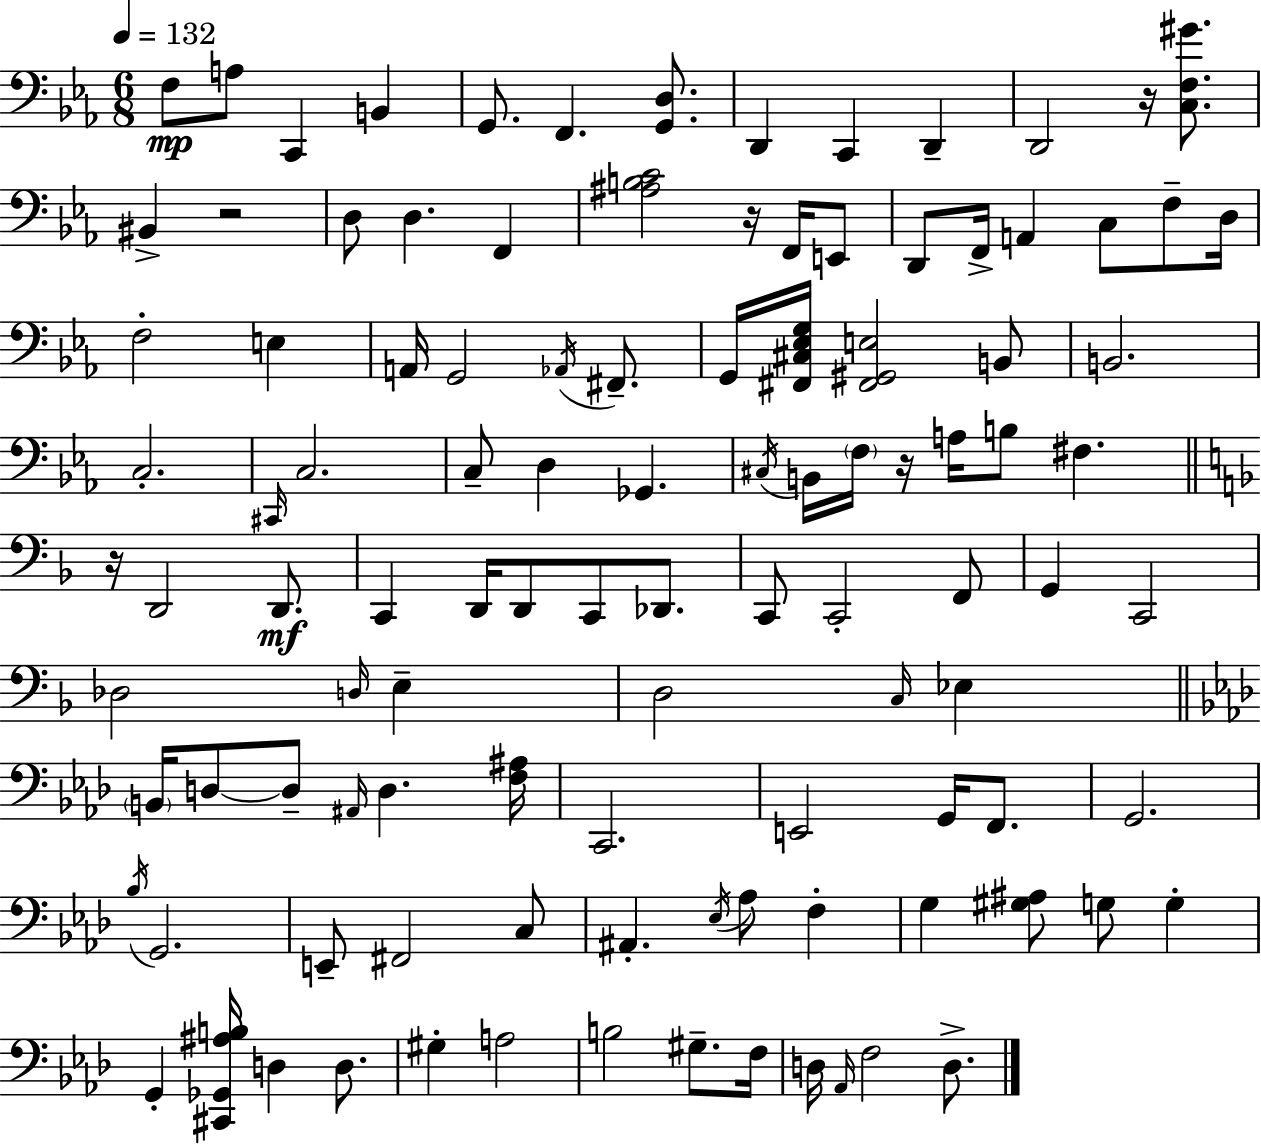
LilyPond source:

{
  \clef bass
  \numericTimeSignature
  \time 6/8
  \key ees \major
  \tempo 4 = 132
  f8\mp a8 c,4 b,4 | g,8. f,4. <g, d>8. | d,4 c,4 d,4-- | d,2 r16 <c f gis'>8. | \break bis,4-> r2 | d8 d4. f,4 | <ais b c'>2 r16 f,16 e,8 | d,8 f,16-> a,4 c8 f8-- d16 | \break f2-. e4 | a,16 g,2 \acciaccatura { aes,16 } fis,8.-- | g,16 <fis, cis ees g>16 <fis, gis, e>2 b,8 | b,2. | \break c2.-. | \grace { cis,16 } c2. | c8-- d4 ges,4. | \acciaccatura { cis16 } b,16 \parenthesize f16 r16 a16 b8 fis4. | \break \bar "||" \break \key f \major r16 d,2 d,8.\mf | c,4 d,16 d,8 c,8 des,8. | c,8 c,2-. f,8 | g,4 c,2 | \break des2 \grace { d16 } e4-- | d2 \grace { c16 } ees4 | \bar "||" \break \key aes \major \parenthesize b,16 d8~ d8-- \grace { ais,16 } d4. <f ais>16 | c,2. | e,2 g,16 f,8. | g,2. | \break \acciaccatura { bes16 } g,2. | e,8-- fis,2 c8 | ais,4.-. \acciaccatura { ees16 } aes8 f4-. | g4 <gis ais>8 g8 g4-. | \break g,4-. <cis, ges, ais b>16 d4 d8. | gis4-. a2 | b2 gis8.-- f16 | d16 \grace { aes,16 } f2 d8.-> | \break \bar "|."
}